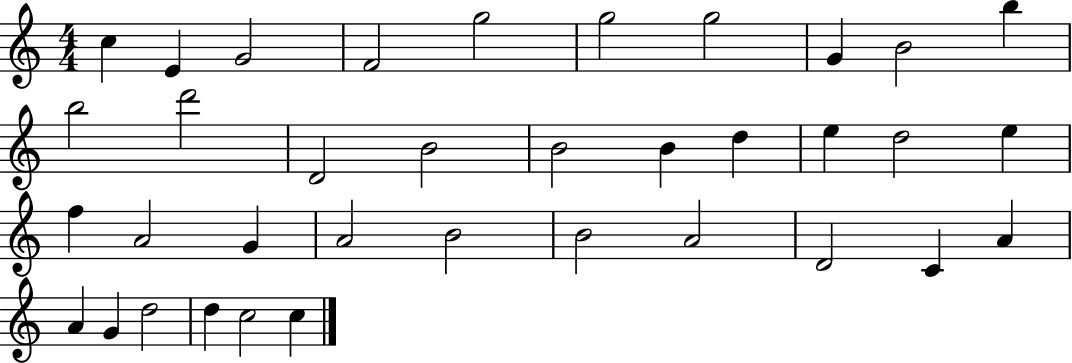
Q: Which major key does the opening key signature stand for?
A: C major